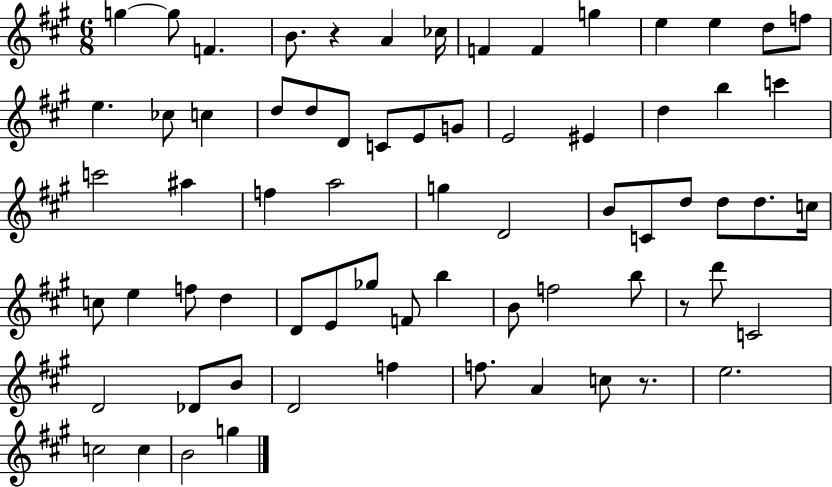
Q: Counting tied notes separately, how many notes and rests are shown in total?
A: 69